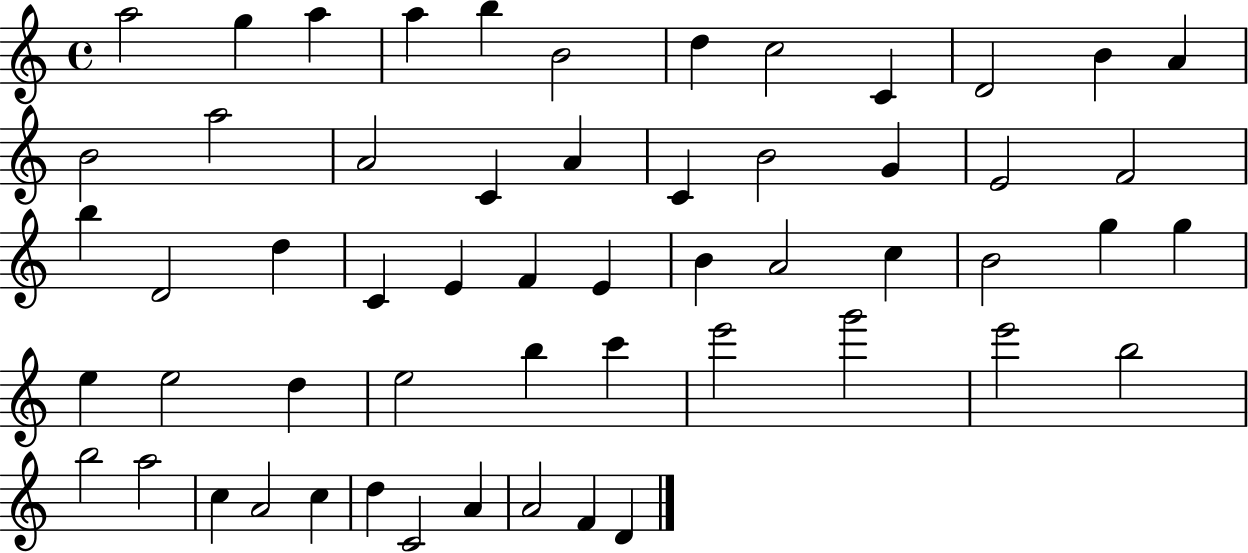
{
  \clef treble
  \time 4/4
  \defaultTimeSignature
  \key c \major
  a''2 g''4 a''4 | a''4 b''4 b'2 | d''4 c''2 c'4 | d'2 b'4 a'4 | \break b'2 a''2 | a'2 c'4 a'4 | c'4 b'2 g'4 | e'2 f'2 | \break b''4 d'2 d''4 | c'4 e'4 f'4 e'4 | b'4 a'2 c''4 | b'2 g''4 g''4 | \break e''4 e''2 d''4 | e''2 b''4 c'''4 | e'''2 g'''2 | e'''2 b''2 | \break b''2 a''2 | c''4 a'2 c''4 | d''4 c'2 a'4 | a'2 f'4 d'4 | \break \bar "|."
}